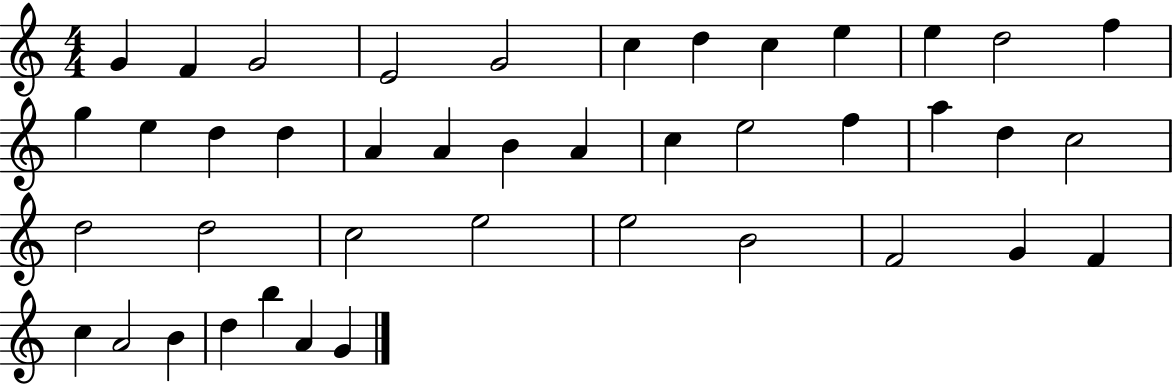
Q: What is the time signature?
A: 4/4